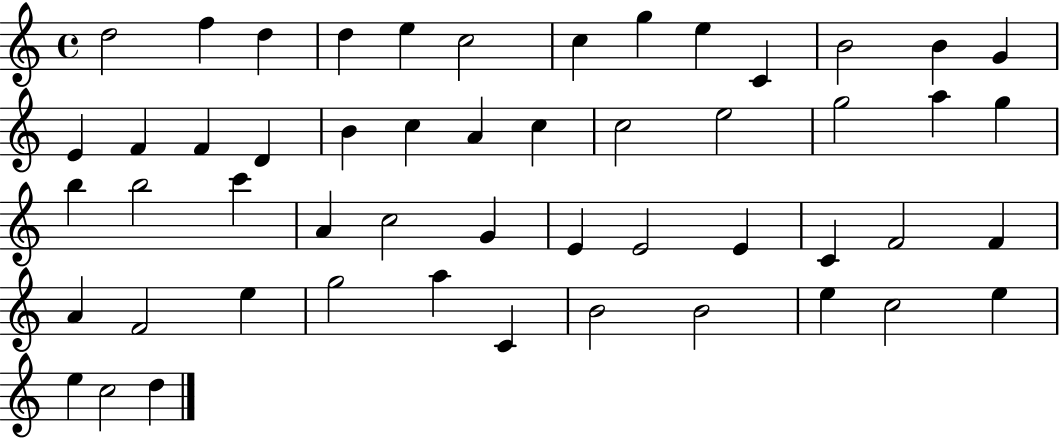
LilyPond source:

{
  \clef treble
  \time 4/4
  \defaultTimeSignature
  \key c \major
  d''2 f''4 d''4 | d''4 e''4 c''2 | c''4 g''4 e''4 c'4 | b'2 b'4 g'4 | \break e'4 f'4 f'4 d'4 | b'4 c''4 a'4 c''4 | c''2 e''2 | g''2 a''4 g''4 | \break b''4 b''2 c'''4 | a'4 c''2 g'4 | e'4 e'2 e'4 | c'4 f'2 f'4 | \break a'4 f'2 e''4 | g''2 a''4 c'4 | b'2 b'2 | e''4 c''2 e''4 | \break e''4 c''2 d''4 | \bar "|."
}